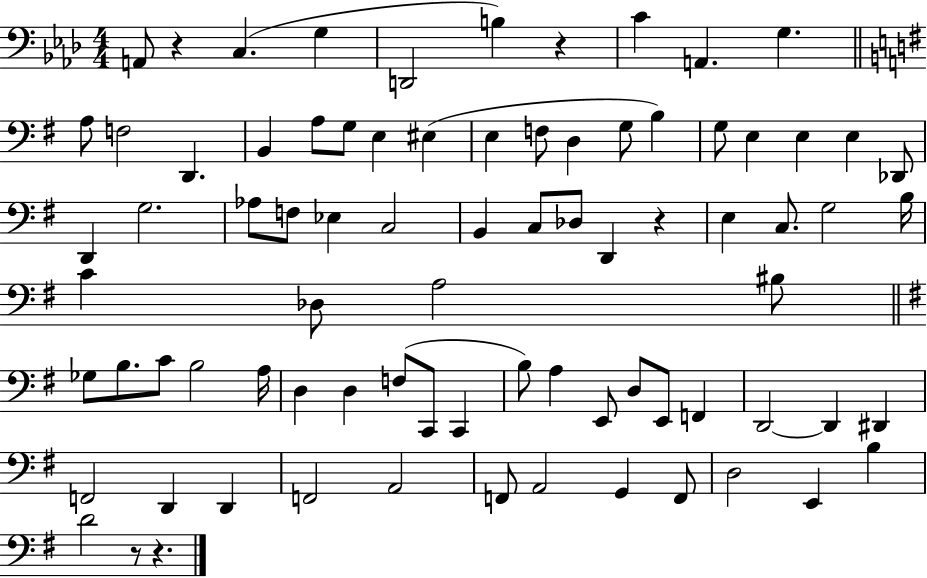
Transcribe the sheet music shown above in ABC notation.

X:1
T:
M:4/4
L:1/8
K:Ab clef=bass
=A,, z2 (C,3 G,2 | =D,,4 =B,2) z2 | C2 =A,,3 G,3 ||
K:G clef=bass
A, =F,4 D,,3 | B,,2 A, G, E,2 (^E,2 | E,2 =F, D,2 G, B,2) | G, E,2 E,2 E,2 _D,, |
D,,2 G,6 | _A, =F, _E,2 C,4 | B,,2 C, _D, =D,,2 z2 | E,2 C,3/2 G,4 B,/2 |
C2 _D, A,4 ^B, ||
K:G clef=bass
_G, B,3/2 C B,4 A,/2 | D,2 D,2 (=F, C,, C,,2 | B,) A,2 E,, D, E,, =F,,2 | D,,4- D,,2 ^D,,2 |
=F,,4 D,,2 D,,2 | =F,,4 A,,4 | =F,, A,,4 G,,2 =F,, | D,4 E,,2 B,2 |
D4 z z3 |]